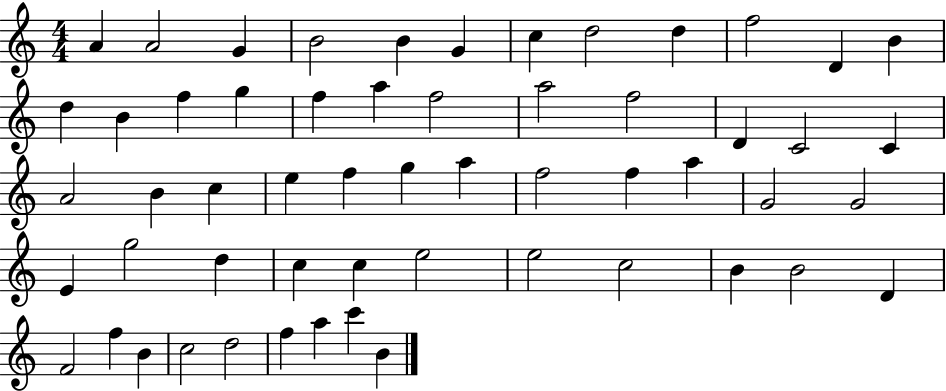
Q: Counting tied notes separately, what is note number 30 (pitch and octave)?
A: G5